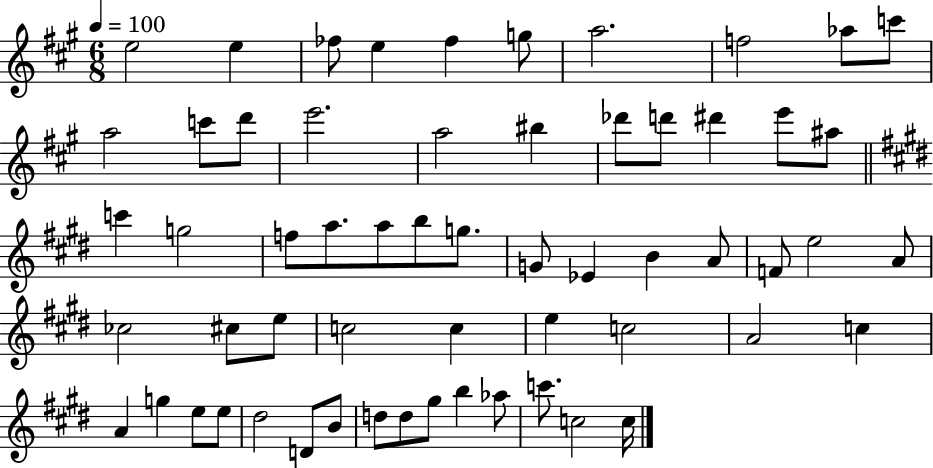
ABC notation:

X:1
T:
M:6/8
L:1/8
Q:1/4=100
K:A
e4 e2 | _f e2 _f2 =g | a6 | =f4 _a =c' |
a4 =c' d' | e'6 | a4 ^b2 | _d' =d' ^d'2 e' ^a ||
K:E
=c'2 =g4 | =f a3/2 a b =g3/2 | =G _E2 B2 A | =F e4 A |
_c4 ^c e | =c4 =c2 | e2 =c4 | A4 =c2 |
A2 =g2 e e | d4 =D B | =d =d g b2 _a | =c'3/2 =c4 =c/2 |]